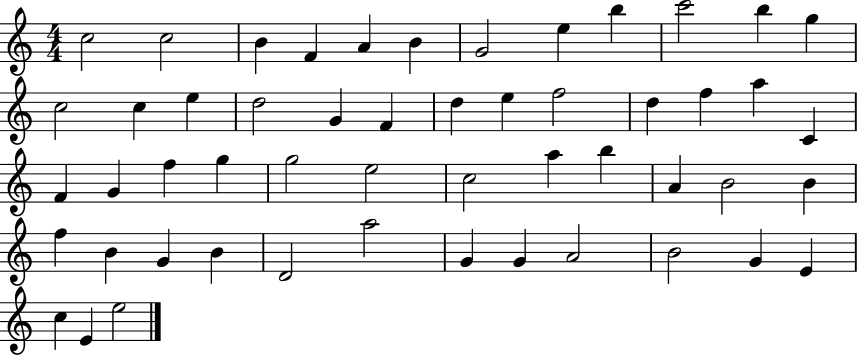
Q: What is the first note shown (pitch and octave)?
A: C5